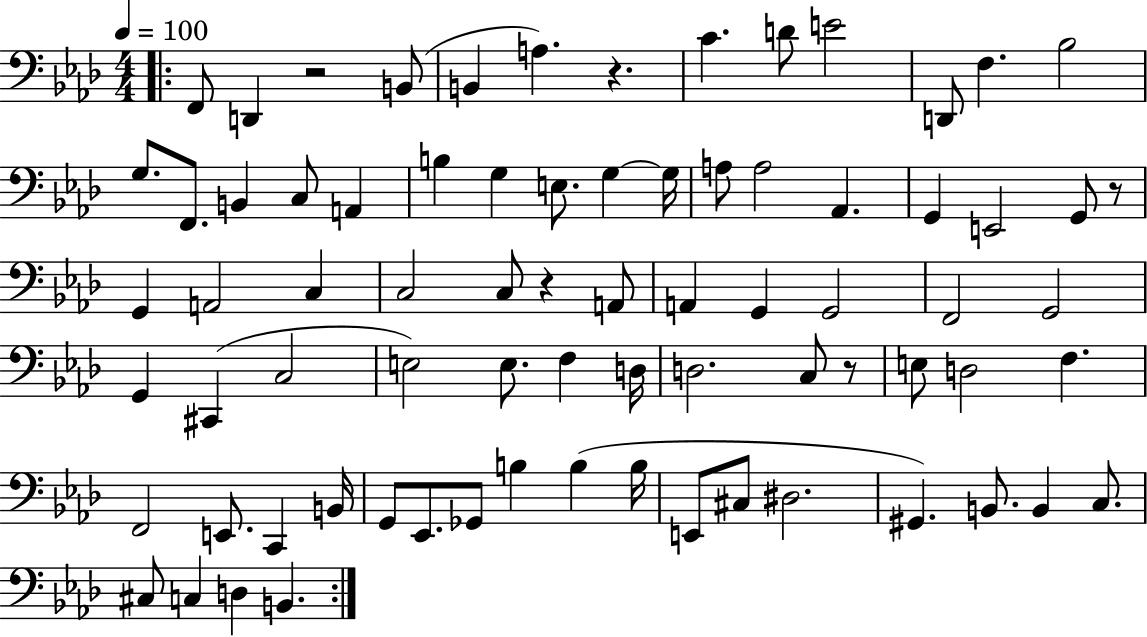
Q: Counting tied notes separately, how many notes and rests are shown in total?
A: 76